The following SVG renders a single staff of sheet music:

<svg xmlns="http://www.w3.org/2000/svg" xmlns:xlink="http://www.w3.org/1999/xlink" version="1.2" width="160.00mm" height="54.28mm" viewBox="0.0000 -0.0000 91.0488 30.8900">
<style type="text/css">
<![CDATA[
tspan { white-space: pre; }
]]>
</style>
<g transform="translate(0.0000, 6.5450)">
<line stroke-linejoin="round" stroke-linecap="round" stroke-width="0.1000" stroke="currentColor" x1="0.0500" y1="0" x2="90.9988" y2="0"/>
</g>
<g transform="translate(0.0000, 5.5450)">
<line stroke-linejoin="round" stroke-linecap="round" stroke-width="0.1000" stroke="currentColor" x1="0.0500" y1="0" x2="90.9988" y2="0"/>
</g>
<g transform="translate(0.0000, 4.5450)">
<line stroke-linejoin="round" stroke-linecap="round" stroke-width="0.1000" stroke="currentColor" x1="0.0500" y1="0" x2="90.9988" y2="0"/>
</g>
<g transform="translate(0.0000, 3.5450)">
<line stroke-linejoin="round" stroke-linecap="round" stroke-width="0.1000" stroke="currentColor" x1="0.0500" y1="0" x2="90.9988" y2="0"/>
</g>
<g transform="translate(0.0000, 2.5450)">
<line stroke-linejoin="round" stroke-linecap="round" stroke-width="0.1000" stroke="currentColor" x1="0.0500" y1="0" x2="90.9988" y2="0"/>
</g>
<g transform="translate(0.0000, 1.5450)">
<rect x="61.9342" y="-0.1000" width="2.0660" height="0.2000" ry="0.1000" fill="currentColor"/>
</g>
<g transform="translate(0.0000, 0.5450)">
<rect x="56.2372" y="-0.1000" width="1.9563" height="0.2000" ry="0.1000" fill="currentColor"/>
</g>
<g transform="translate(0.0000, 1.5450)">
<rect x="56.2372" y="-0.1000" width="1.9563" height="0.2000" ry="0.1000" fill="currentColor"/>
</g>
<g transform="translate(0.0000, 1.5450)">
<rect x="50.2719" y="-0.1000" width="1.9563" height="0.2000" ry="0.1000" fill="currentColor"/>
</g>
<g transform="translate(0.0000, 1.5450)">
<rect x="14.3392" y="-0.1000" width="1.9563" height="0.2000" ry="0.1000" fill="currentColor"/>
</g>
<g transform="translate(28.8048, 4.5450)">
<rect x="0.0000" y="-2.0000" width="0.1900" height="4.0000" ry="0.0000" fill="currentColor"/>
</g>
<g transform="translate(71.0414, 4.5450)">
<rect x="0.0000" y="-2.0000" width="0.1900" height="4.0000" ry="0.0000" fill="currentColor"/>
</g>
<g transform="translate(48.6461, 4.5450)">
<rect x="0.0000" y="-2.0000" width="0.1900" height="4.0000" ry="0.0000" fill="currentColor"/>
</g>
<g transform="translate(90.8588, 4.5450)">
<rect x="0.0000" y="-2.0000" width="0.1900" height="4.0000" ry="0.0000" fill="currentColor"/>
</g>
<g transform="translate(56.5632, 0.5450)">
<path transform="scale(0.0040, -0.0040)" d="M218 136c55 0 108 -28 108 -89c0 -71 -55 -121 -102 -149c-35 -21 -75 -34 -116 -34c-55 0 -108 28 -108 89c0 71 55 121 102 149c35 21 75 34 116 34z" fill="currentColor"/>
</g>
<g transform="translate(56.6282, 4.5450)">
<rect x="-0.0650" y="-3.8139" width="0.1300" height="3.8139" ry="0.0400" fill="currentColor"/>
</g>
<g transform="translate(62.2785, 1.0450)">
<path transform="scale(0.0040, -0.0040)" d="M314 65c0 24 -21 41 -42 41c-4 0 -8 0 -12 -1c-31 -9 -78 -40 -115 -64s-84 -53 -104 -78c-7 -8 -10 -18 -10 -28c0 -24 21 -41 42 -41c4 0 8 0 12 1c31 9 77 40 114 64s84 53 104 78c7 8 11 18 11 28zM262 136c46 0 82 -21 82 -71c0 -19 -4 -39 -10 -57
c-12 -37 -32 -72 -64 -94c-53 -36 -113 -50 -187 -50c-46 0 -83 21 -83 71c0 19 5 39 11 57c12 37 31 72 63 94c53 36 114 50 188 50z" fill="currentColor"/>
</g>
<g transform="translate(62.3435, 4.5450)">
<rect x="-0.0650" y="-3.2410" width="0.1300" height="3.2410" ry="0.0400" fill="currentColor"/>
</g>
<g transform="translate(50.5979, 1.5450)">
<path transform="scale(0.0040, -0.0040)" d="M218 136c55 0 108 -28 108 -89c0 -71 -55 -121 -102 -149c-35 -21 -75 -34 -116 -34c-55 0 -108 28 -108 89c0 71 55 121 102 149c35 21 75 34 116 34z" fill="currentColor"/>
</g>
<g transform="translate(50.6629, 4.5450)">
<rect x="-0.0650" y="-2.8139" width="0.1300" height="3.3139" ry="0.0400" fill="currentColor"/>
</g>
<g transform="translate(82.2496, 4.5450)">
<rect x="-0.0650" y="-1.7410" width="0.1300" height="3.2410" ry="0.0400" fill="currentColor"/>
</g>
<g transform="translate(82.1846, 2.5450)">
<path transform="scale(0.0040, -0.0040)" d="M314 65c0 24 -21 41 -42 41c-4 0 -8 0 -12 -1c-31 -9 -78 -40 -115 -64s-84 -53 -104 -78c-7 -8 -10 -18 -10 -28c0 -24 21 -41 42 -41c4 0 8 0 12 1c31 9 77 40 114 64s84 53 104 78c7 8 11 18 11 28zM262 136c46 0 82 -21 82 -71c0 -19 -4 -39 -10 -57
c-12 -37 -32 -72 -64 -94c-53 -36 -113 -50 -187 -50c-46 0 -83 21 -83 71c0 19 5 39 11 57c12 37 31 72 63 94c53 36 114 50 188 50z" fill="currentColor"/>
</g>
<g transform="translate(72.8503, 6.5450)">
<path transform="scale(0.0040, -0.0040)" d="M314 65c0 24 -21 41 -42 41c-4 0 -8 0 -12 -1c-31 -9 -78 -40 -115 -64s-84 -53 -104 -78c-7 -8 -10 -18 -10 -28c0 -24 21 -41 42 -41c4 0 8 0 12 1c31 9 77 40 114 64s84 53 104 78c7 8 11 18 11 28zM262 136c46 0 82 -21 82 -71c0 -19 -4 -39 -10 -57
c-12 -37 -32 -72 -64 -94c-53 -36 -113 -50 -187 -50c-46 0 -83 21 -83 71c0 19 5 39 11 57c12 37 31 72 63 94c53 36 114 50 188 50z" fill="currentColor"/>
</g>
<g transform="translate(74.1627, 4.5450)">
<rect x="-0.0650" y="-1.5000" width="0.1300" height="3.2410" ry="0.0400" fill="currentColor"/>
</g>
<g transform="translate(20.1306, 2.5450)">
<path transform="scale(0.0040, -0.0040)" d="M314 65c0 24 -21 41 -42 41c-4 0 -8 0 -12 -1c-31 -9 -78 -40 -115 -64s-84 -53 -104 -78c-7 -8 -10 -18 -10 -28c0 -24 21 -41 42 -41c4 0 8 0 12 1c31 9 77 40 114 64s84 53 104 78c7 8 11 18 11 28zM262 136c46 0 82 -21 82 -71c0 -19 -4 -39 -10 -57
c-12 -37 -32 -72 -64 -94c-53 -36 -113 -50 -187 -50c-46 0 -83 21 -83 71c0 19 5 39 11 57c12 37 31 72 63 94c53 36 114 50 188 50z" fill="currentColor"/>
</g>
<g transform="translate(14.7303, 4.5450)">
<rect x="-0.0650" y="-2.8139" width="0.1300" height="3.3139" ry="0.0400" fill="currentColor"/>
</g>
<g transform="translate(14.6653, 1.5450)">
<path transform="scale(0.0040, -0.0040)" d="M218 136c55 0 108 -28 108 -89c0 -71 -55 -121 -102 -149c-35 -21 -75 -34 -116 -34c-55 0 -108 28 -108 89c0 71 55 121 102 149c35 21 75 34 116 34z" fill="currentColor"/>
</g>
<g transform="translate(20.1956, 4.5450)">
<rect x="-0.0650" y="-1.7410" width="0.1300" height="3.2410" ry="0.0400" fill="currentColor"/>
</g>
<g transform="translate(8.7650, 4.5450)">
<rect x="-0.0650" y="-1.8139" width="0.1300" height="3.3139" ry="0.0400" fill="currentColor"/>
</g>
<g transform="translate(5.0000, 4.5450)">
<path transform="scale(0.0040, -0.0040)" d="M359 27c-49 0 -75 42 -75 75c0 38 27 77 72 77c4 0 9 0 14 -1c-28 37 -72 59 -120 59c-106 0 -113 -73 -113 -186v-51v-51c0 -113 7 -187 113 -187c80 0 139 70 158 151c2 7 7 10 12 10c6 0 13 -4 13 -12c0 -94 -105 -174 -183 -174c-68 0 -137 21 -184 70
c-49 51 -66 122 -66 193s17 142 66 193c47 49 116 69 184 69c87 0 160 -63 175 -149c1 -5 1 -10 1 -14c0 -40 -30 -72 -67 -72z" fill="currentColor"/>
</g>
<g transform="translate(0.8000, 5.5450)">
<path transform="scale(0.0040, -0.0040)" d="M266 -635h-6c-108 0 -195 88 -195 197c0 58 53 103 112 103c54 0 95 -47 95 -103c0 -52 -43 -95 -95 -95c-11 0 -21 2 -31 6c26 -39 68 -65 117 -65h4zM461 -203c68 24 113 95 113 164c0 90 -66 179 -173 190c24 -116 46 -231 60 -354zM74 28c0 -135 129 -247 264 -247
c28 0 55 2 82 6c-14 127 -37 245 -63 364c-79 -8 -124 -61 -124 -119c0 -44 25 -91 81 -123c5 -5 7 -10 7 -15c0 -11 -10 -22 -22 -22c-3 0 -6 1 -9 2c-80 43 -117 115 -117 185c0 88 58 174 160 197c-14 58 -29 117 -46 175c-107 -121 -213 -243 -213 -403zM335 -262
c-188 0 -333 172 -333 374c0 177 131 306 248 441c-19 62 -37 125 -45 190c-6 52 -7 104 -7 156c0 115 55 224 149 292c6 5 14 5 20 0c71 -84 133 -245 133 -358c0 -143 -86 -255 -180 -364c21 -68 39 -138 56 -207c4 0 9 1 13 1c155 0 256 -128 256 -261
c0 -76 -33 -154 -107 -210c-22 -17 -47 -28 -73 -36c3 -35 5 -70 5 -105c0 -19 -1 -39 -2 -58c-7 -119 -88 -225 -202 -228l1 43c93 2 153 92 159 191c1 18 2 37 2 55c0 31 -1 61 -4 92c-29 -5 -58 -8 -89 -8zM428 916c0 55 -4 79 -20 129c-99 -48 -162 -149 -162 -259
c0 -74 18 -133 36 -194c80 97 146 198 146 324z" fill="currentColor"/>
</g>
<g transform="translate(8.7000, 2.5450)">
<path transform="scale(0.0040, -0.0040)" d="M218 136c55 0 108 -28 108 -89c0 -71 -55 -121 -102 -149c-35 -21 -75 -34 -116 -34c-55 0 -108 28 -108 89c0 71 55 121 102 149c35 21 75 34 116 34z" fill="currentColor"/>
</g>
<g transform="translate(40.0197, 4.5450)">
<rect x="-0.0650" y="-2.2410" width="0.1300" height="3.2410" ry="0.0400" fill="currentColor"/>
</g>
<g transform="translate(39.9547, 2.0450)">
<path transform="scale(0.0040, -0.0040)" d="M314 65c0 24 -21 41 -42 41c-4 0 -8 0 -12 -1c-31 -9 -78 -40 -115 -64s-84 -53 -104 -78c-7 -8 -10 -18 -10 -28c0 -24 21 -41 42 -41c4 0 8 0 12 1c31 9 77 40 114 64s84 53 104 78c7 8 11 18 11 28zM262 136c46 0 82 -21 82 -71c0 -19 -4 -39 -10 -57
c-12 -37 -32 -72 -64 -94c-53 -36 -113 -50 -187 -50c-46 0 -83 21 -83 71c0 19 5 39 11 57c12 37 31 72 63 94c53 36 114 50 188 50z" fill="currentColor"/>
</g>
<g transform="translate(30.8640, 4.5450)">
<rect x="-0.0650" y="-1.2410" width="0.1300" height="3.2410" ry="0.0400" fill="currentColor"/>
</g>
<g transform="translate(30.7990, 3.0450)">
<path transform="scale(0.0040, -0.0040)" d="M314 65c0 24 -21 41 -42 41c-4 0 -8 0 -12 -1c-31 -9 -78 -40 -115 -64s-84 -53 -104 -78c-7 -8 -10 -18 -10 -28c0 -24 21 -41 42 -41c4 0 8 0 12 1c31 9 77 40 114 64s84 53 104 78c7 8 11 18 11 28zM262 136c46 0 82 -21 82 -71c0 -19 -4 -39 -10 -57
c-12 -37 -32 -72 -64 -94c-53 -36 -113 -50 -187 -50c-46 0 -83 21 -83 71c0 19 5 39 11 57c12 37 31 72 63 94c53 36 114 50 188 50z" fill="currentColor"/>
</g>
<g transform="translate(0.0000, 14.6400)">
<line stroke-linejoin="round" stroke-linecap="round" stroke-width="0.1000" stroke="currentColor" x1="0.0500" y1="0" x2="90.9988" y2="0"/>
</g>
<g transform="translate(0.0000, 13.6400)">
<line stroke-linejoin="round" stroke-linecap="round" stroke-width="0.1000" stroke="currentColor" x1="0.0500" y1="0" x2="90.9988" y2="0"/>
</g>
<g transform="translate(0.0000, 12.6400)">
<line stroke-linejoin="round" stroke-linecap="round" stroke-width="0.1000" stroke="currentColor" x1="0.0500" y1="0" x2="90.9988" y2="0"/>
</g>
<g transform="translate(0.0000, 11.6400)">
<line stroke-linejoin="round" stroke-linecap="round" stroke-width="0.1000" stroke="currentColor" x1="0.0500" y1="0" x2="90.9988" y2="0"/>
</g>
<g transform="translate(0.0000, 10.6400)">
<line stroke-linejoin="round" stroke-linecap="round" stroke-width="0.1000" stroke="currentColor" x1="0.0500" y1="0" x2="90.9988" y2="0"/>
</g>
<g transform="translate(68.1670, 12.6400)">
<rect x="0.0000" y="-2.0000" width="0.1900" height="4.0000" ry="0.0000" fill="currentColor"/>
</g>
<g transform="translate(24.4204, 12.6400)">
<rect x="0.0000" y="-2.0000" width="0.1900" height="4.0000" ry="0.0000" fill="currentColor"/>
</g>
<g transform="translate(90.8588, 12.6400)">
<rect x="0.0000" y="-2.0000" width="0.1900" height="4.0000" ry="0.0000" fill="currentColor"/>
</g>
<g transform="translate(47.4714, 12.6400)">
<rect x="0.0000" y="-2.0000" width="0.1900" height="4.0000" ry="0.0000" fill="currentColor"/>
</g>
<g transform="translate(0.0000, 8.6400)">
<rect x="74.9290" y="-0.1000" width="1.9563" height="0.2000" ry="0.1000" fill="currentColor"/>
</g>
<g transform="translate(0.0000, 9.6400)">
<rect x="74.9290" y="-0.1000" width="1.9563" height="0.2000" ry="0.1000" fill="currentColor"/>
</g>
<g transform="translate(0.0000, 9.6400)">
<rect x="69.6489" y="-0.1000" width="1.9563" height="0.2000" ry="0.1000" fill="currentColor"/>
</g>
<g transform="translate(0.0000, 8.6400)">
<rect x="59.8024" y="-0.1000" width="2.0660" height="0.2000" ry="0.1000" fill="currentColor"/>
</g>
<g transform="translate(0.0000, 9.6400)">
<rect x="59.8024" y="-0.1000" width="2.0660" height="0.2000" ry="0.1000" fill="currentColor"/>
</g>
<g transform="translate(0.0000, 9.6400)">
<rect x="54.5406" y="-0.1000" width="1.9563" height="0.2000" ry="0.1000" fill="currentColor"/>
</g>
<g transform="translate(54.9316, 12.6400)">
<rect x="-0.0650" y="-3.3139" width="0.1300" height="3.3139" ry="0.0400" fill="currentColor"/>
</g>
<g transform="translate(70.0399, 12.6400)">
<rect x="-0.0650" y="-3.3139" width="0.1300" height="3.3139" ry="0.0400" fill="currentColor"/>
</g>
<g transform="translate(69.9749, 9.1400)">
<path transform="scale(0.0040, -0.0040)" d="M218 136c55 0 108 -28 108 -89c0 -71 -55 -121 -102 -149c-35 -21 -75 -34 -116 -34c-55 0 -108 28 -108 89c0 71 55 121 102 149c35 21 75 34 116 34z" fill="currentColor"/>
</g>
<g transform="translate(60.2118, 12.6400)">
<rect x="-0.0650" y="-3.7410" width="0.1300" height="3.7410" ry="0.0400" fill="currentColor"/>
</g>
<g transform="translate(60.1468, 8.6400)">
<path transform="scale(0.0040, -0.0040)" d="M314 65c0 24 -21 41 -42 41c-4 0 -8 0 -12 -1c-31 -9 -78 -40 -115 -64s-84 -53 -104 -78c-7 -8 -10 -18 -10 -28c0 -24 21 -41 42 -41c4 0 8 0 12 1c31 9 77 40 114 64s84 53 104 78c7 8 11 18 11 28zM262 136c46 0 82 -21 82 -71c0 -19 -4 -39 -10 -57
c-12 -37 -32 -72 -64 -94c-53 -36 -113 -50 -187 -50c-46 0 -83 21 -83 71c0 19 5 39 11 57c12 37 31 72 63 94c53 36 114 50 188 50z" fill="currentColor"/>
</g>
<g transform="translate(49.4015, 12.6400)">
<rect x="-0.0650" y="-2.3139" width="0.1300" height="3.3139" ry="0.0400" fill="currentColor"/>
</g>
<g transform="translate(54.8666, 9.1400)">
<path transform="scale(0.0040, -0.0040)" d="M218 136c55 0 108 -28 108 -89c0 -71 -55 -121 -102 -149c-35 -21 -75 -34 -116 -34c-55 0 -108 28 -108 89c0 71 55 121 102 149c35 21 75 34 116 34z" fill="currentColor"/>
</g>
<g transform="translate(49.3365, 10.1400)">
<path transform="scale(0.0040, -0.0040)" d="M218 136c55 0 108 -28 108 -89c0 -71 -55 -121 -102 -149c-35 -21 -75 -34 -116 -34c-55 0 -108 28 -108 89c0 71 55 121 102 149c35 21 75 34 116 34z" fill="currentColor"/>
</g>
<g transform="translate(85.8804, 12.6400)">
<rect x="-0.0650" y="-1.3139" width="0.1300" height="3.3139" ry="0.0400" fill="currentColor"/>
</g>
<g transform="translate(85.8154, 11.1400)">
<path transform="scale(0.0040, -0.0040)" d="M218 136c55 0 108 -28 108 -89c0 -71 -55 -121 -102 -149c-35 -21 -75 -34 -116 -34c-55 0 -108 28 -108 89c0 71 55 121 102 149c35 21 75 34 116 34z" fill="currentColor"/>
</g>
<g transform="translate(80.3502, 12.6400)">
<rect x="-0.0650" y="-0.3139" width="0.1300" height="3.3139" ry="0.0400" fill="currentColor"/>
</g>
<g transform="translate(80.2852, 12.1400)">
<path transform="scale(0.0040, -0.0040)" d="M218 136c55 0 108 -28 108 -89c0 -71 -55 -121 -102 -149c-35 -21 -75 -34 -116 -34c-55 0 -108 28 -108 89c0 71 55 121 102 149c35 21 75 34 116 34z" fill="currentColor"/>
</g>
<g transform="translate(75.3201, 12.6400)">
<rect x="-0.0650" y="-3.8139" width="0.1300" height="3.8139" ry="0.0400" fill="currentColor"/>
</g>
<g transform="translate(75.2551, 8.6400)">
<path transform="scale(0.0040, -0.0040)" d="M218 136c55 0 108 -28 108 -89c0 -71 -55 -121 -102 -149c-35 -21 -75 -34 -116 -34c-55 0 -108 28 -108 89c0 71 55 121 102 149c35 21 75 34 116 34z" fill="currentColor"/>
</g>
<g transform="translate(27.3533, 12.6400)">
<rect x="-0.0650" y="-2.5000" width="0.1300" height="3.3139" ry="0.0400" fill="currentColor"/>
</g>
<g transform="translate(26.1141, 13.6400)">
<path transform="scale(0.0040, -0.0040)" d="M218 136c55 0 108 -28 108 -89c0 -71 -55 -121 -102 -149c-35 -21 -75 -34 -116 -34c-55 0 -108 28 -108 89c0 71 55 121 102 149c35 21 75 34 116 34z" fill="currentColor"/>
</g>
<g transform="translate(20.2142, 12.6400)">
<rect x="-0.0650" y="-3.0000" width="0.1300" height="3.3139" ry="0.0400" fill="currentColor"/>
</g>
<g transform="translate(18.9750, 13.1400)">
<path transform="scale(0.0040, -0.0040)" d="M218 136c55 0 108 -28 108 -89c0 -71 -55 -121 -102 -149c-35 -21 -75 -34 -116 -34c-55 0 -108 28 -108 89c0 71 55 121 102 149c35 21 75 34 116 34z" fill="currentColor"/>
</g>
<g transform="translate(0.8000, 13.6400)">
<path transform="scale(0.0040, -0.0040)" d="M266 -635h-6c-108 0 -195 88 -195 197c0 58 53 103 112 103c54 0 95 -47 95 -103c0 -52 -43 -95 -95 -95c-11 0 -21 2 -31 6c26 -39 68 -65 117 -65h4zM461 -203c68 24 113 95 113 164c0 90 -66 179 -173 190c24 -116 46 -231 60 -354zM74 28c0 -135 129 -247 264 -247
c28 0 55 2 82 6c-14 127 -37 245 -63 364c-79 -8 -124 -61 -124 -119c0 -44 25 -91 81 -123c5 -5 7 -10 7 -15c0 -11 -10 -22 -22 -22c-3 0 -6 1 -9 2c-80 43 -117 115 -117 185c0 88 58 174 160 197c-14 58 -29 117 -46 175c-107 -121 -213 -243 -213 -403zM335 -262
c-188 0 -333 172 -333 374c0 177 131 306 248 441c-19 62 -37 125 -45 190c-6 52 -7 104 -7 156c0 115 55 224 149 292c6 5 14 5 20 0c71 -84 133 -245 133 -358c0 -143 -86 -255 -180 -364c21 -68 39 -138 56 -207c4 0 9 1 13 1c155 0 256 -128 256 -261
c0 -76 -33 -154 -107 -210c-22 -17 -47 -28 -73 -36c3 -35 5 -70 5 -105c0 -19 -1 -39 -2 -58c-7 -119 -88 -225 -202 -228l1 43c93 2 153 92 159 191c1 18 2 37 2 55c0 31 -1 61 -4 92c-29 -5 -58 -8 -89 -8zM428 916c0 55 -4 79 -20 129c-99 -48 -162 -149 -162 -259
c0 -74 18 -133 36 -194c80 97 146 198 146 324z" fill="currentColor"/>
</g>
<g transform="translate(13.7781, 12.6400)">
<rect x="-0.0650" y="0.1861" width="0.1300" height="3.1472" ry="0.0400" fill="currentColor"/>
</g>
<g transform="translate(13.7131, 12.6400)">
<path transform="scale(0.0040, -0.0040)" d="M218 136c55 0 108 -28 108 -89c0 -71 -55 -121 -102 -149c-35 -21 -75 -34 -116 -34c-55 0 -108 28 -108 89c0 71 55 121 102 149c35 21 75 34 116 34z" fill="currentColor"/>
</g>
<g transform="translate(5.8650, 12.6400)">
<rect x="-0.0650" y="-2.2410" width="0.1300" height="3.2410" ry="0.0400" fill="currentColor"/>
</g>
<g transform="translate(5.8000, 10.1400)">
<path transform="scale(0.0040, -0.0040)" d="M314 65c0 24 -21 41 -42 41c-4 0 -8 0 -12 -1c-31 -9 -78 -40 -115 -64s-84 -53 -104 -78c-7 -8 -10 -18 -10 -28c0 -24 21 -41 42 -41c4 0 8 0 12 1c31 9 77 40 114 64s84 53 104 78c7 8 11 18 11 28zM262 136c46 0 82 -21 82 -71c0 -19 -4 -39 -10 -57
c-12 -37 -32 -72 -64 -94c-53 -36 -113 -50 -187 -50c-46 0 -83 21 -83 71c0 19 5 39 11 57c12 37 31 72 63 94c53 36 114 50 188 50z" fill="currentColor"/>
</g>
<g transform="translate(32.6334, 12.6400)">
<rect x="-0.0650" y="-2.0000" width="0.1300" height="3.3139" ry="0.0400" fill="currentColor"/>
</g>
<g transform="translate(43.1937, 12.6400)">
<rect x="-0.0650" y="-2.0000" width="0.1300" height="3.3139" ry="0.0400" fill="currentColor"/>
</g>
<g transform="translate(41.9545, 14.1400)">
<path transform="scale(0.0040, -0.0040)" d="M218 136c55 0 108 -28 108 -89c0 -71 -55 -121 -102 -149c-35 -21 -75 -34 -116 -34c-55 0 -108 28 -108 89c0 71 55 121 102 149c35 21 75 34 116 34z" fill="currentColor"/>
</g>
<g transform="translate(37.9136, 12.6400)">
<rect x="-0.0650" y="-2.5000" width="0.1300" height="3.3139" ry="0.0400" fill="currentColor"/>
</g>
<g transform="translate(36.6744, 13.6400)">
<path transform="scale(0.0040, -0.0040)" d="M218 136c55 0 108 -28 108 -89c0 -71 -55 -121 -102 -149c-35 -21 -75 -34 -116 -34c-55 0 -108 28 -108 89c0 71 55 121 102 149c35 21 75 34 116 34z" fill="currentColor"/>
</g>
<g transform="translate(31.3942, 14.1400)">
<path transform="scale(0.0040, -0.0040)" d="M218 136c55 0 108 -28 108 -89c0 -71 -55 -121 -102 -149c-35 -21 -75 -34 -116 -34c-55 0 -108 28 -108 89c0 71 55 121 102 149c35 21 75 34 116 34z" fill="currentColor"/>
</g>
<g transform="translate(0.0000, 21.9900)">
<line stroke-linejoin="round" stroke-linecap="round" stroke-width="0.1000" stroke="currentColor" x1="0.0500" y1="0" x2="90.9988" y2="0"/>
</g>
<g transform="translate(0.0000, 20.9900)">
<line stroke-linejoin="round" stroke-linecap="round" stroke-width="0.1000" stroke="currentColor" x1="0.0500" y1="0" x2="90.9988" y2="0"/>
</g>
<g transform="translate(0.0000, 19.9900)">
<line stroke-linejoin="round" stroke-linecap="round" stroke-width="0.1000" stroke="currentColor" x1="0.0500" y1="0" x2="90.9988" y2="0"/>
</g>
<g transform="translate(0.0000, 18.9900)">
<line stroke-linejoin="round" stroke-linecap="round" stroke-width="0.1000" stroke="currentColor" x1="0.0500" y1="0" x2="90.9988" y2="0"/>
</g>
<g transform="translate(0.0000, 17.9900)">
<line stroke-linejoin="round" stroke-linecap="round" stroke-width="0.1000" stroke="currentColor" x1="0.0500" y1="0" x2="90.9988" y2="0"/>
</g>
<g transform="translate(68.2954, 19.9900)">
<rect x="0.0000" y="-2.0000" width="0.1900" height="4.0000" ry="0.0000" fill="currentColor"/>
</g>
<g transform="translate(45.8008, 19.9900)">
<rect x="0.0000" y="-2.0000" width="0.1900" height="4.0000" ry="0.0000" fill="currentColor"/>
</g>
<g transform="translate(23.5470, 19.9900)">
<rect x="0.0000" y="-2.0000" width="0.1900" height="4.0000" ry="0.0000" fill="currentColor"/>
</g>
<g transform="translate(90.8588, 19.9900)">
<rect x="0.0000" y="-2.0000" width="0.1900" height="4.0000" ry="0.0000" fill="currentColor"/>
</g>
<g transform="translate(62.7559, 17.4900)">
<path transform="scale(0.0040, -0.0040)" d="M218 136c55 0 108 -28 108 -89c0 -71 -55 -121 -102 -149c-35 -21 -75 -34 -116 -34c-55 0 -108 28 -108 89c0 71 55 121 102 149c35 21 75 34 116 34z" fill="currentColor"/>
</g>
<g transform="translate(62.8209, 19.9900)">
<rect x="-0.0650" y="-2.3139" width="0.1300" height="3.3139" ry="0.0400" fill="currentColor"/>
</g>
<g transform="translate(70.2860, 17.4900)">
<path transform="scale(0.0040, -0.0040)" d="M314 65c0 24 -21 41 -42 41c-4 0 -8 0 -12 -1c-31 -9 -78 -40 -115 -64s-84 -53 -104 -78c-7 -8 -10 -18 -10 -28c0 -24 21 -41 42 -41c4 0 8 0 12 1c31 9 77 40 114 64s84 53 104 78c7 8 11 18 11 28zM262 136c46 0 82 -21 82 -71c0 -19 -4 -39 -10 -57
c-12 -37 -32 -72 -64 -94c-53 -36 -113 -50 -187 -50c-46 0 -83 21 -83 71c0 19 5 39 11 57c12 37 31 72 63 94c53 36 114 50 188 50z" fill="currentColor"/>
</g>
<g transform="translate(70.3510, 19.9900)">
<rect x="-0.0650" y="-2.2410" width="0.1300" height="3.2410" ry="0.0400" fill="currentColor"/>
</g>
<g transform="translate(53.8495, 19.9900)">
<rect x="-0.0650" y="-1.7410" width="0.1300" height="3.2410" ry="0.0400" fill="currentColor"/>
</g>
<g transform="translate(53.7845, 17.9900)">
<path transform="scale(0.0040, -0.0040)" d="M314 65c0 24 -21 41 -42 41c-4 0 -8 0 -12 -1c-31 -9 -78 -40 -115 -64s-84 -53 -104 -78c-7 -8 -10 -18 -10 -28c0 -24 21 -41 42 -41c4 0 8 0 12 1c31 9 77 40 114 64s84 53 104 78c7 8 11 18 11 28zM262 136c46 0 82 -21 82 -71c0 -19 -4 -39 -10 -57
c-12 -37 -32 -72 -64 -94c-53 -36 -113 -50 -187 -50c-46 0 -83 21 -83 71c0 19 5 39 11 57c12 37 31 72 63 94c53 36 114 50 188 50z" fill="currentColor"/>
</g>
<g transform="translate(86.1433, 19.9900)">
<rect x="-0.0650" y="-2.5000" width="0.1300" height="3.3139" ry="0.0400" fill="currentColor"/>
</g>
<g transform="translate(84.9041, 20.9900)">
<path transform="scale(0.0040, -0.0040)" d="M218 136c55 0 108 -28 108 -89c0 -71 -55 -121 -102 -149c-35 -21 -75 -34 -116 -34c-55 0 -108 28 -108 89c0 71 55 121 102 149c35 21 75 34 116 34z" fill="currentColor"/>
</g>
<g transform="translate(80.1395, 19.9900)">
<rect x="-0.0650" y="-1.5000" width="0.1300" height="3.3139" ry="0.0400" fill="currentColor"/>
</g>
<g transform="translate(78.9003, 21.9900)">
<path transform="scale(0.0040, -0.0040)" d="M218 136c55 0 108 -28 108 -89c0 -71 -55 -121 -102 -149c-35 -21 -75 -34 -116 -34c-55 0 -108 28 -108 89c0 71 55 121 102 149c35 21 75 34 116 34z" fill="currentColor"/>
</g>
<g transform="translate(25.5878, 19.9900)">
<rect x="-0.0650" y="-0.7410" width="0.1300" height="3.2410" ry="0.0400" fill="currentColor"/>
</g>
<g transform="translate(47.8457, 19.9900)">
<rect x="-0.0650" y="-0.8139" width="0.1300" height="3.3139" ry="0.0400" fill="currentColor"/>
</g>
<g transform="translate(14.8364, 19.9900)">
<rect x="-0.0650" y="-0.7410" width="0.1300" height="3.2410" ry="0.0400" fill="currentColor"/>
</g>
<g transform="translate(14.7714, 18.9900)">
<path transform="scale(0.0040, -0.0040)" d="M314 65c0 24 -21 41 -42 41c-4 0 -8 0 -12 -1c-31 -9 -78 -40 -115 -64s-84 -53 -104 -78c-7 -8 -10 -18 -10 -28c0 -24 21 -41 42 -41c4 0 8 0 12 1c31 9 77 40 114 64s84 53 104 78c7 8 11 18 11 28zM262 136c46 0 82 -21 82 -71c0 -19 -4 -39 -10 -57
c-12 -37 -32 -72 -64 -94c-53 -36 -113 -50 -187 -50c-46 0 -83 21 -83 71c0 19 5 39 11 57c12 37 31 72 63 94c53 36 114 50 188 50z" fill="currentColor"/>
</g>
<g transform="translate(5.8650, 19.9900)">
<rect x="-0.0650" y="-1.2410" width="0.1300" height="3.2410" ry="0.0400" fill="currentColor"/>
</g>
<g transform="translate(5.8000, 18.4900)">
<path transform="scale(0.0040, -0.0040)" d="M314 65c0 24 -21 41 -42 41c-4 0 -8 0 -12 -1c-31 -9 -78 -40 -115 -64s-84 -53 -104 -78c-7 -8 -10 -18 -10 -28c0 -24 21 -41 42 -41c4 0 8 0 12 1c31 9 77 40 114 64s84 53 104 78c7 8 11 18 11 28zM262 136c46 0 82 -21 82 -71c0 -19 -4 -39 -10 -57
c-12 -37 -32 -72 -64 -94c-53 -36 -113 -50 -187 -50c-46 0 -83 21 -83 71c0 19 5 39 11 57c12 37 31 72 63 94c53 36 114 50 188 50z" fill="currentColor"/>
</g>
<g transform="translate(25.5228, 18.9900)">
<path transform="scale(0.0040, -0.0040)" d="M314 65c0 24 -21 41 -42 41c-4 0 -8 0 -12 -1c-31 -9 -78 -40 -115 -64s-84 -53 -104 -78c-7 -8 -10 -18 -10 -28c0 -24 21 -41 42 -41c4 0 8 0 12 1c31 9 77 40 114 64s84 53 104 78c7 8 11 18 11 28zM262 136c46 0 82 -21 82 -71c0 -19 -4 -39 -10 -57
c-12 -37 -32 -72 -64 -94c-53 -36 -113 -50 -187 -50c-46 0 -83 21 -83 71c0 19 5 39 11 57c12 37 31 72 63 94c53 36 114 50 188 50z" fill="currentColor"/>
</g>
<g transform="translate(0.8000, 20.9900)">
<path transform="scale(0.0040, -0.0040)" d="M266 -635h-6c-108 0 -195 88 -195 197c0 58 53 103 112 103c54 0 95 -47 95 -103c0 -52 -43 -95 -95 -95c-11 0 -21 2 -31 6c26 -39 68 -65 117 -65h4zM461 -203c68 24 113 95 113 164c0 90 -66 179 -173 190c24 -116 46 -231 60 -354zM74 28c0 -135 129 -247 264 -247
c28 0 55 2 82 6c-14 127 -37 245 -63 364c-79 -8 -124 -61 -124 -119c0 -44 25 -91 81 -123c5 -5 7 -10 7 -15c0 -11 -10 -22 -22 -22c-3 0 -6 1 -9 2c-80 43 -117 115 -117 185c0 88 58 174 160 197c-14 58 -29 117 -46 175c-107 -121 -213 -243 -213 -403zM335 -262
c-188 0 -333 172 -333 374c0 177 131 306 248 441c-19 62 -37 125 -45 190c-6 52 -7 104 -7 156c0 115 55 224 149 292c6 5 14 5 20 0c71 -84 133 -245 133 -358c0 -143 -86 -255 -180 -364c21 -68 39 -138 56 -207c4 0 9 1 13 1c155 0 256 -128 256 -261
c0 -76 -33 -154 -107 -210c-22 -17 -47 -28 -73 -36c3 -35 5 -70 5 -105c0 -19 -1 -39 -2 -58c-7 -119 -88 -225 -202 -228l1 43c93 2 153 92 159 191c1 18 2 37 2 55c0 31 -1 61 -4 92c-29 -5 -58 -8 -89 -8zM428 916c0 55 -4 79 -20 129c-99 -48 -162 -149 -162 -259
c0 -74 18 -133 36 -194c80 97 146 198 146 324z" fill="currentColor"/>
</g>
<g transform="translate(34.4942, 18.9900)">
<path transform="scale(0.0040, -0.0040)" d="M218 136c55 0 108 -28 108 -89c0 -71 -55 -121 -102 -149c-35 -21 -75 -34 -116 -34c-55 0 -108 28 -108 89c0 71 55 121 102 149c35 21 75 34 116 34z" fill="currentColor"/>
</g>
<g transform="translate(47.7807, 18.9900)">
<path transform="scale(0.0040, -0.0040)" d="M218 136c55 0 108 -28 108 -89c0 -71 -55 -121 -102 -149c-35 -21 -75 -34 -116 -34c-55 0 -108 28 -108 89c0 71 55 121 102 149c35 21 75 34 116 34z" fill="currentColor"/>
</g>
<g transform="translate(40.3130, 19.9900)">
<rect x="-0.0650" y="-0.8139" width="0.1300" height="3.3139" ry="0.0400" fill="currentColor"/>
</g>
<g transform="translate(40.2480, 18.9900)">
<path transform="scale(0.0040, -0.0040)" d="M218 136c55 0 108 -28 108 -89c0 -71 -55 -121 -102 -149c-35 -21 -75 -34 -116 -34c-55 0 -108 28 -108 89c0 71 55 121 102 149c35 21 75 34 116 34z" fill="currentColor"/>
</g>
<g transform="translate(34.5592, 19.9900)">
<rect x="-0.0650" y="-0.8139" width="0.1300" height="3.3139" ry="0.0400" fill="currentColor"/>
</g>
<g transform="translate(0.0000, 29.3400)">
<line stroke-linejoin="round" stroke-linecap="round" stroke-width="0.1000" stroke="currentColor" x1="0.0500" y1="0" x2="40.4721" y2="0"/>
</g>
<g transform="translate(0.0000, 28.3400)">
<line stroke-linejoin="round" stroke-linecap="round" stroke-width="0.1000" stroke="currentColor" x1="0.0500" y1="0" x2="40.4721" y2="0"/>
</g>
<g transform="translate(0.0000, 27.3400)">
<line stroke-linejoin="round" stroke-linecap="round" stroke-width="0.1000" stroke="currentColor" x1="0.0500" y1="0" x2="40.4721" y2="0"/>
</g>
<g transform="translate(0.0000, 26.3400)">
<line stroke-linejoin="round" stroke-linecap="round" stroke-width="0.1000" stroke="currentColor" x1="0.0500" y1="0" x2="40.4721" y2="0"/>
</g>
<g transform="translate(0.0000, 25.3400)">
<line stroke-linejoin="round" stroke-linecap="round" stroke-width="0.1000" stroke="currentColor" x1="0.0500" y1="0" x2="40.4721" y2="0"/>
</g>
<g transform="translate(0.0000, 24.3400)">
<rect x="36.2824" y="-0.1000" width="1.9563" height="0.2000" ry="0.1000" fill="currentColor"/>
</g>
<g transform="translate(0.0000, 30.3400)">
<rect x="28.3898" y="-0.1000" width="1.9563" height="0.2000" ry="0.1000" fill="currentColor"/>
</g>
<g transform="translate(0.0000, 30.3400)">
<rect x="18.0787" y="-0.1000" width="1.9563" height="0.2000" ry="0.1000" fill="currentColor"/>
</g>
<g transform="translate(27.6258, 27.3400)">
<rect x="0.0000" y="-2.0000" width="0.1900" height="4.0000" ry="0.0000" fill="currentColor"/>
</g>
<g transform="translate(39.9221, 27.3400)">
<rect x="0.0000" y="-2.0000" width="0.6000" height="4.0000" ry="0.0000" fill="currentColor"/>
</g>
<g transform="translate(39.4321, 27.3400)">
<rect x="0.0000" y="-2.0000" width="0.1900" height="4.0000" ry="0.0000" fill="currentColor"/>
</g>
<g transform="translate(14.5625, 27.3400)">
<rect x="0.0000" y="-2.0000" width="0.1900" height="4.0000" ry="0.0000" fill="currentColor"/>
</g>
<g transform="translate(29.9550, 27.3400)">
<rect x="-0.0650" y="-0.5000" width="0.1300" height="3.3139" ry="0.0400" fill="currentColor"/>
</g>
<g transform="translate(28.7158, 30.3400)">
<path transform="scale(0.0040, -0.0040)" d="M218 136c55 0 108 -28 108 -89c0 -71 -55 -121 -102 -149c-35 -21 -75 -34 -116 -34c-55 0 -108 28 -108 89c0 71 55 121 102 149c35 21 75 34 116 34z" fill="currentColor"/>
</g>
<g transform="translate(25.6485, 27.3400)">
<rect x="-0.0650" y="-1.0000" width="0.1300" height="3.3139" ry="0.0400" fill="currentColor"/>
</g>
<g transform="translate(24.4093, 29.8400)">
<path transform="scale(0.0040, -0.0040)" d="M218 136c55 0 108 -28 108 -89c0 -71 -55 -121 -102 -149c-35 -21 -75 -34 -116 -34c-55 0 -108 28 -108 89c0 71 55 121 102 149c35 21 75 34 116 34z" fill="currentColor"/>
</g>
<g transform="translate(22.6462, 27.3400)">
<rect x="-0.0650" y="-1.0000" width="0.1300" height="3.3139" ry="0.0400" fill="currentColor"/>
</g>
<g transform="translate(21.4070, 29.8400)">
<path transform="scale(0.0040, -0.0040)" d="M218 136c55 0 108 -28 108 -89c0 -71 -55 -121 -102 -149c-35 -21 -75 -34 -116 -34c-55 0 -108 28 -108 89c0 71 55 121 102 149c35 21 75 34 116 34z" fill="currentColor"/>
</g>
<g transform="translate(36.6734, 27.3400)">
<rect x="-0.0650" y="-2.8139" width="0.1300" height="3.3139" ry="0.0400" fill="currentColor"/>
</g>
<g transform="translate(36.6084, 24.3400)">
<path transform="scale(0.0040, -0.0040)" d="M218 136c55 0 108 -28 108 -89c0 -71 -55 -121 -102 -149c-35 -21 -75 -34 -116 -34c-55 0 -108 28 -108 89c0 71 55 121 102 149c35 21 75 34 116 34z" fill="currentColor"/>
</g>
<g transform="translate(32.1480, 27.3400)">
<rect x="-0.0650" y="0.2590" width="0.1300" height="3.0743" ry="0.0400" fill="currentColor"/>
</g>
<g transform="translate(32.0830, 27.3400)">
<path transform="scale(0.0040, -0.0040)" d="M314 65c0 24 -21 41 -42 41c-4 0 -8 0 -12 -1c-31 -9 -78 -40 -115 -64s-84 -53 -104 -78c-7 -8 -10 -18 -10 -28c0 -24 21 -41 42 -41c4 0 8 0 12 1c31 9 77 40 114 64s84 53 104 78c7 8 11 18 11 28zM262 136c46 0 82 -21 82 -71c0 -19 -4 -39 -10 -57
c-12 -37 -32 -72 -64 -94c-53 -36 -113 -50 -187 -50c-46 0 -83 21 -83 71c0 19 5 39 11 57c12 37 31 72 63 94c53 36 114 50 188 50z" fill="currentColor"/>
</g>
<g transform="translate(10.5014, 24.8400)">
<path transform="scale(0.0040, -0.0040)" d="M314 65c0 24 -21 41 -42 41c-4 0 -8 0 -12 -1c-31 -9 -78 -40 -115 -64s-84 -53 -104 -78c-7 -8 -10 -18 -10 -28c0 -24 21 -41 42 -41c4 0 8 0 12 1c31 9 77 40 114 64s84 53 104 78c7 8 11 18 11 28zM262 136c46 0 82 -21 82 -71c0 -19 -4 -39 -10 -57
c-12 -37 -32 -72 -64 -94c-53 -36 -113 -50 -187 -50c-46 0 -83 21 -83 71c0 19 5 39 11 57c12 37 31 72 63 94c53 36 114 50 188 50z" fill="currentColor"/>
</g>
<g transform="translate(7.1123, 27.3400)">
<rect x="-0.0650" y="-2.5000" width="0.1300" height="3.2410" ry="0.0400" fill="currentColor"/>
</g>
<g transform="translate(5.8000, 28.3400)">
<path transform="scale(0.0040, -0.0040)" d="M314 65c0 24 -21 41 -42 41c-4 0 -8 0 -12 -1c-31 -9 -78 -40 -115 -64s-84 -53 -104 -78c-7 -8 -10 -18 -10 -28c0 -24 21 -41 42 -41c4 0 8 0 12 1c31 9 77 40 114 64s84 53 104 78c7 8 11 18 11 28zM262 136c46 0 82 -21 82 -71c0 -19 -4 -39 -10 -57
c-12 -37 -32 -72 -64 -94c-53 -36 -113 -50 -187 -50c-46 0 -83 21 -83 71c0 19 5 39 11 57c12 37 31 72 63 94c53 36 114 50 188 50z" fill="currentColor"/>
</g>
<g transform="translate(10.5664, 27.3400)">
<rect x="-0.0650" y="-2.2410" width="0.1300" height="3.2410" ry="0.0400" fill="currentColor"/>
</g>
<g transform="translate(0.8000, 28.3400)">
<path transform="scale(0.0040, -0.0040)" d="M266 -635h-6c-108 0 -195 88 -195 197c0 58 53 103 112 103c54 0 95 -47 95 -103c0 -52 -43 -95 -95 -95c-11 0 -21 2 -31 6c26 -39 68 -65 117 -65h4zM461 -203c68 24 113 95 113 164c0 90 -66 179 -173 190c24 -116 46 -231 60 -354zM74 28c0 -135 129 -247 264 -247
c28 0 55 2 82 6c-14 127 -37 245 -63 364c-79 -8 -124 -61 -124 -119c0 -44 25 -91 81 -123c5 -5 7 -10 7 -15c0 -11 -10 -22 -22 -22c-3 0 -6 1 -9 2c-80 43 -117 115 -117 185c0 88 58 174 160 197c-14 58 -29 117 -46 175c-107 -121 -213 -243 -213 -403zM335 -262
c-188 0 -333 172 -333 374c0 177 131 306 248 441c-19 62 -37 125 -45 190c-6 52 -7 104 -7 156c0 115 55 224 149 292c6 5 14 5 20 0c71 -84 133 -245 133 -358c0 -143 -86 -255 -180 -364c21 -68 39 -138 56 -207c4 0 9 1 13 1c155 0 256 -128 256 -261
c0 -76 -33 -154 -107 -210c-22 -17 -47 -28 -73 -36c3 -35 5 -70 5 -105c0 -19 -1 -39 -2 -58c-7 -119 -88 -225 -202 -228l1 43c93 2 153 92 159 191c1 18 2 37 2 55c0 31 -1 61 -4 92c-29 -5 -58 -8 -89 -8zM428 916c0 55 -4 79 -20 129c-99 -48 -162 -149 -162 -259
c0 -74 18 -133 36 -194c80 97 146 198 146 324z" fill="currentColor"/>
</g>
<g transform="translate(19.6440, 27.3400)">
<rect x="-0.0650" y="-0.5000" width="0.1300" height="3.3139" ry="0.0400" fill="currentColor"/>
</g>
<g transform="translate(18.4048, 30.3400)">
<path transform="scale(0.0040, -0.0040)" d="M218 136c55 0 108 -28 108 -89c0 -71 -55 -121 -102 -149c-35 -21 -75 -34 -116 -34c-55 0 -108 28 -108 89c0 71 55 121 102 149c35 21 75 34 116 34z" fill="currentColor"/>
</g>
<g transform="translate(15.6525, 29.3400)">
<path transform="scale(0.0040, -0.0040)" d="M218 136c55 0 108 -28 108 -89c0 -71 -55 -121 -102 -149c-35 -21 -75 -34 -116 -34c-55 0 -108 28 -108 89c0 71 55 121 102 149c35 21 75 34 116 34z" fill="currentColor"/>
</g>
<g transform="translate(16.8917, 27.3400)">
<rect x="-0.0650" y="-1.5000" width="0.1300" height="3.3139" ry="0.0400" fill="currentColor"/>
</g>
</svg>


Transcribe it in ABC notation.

X:1
T:
M:C
L:1/8
K:C
f2 a2 f4 | e4 g4 | a2 c'2 b4 | E4 f4 |
g4 B2 A2 | G2 F2 G2 F2 | g2 b2 c'4 | b2 c'2 c2 e2 |
e4 d4 | d4 d2 d2 | d2 f4 g2 | g4 E2 G2 |
G4 g4 | E2 C2 D2 D2 | C2 B4 a2 |]